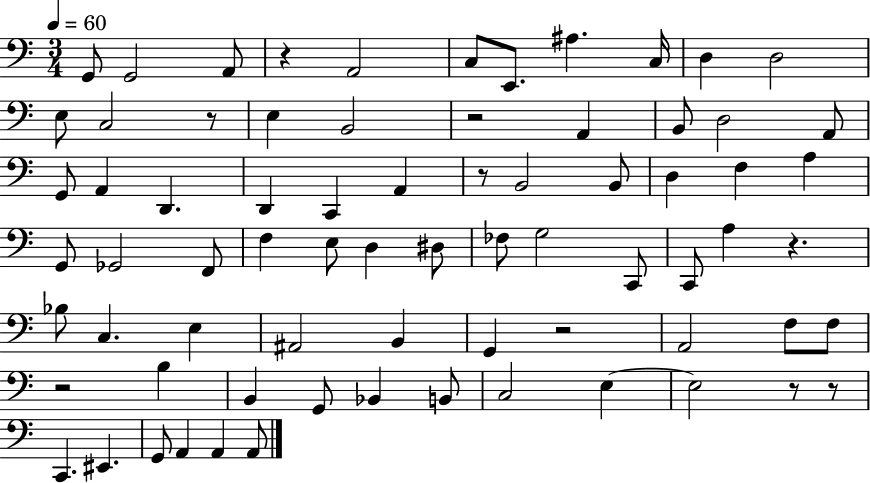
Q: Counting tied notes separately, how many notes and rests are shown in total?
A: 73